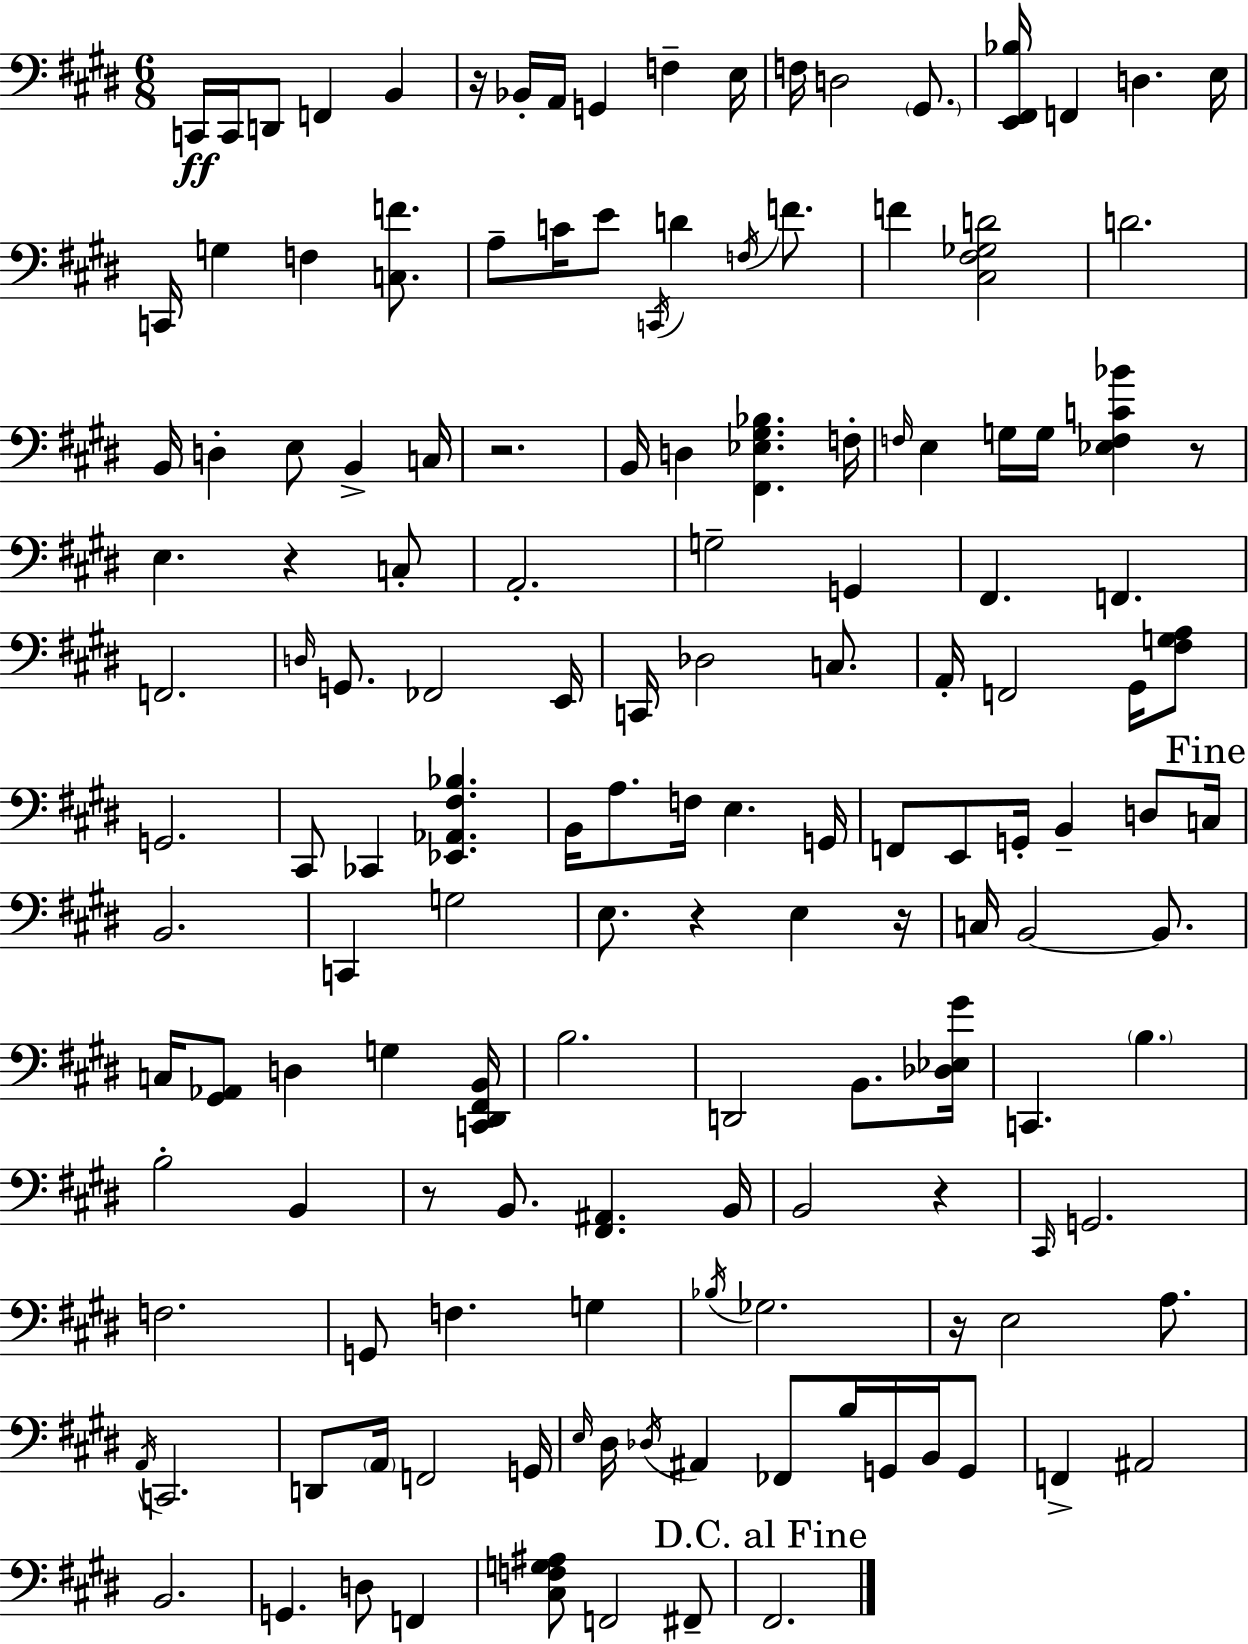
C2/s C2/s D2/e F2/q B2/q R/s Bb2/s A2/s G2/q F3/q E3/s F3/s D3/h G#2/e. [E2,F#2,Bb3]/s F2/q D3/q. E3/s C2/s G3/q F3/q [C3,F4]/e. A3/e C4/s E4/e {C2/s} D4/q {F3/s} F4/e. F4/q [C#3,F#3,Gb3,D4]/h D4/h. B2/s D3/q E3/e B2/q C3/s R/h. B2/s D3/q [F#2,Eb3,G#3,Bb3]/q. F3/s {F3/s} E3/q G3/s G3/s [Eb3,F3,C4,Bb4]/q R/e E3/q. R/q C3/e A2/h. G3/h G2/q F#2/q. F2/q. F2/h. {D3/s} G2/e. Fb2/h E2/s C2/s Db3/h C3/e. A2/s F2/h G#2/s [F#3,G3,A3]/e G2/h. C#2/e Cb2/q [Eb2,Ab2,F#3,Bb3]/q. B2/s A3/e. F3/s E3/q. G2/s F2/e E2/e G2/s B2/q D3/e C3/s B2/h. C2/q G3/h E3/e. R/q E3/q R/s C3/s B2/h B2/e. C3/s [G#2,Ab2]/e D3/q G3/q [C2,D#2,F#2,B2]/s B3/h. D2/h B2/e. [Db3,Eb3,G#4]/s C2/q. B3/q. B3/h B2/q R/e B2/e. [F#2,A#2]/q. B2/s B2/h R/q {C#2/s} G2/h. F3/h. G2/e F3/q. G3/q {Bb3/s} Gb3/h. R/s E3/h A3/e. {A2/s} C2/h. D2/e A2/s F2/h G2/s {E3/s} D#3/s {Db3/s} A#2/q Fb2/e B3/s G2/s B2/s G2/e F2/q A#2/h B2/h. G2/q. D3/e F2/q [C#3,F3,G3,A#3]/e F2/h F#2/e F#2/h.